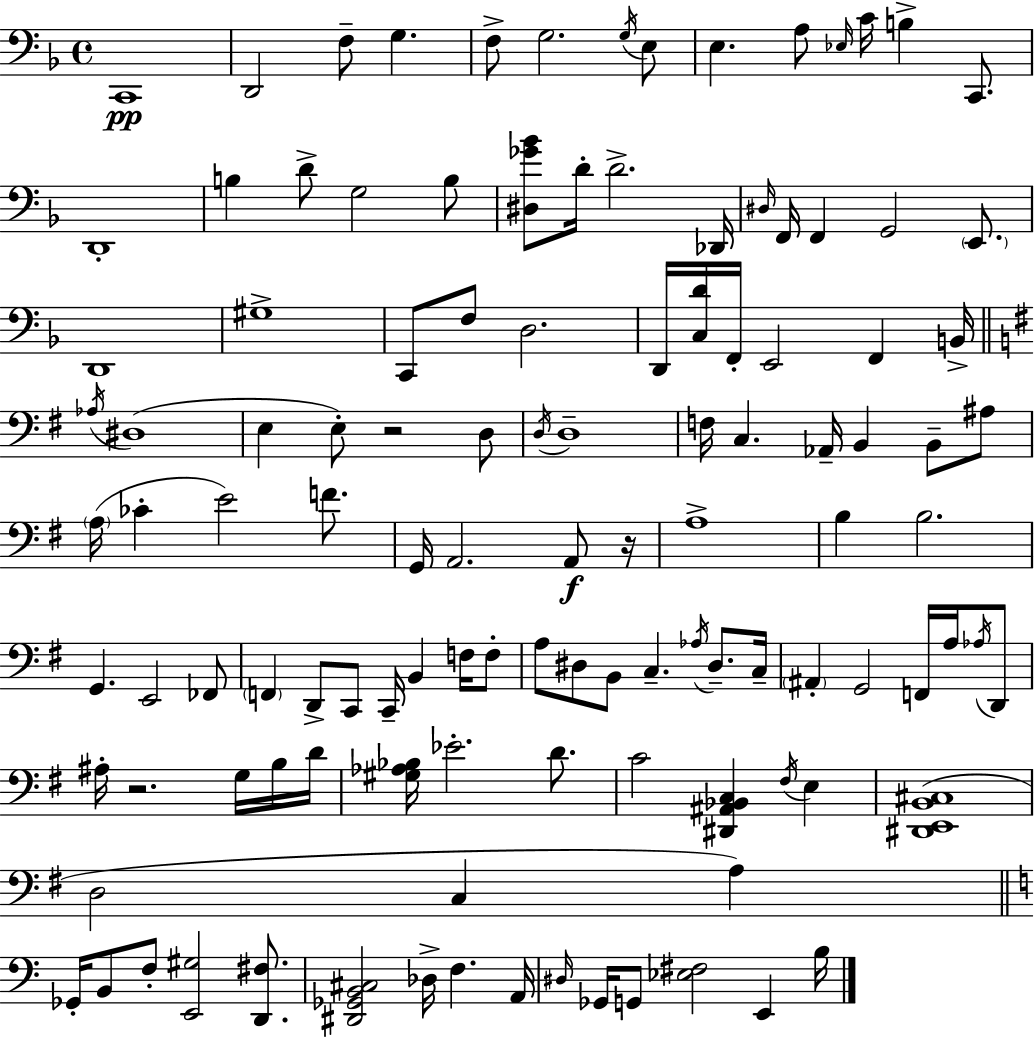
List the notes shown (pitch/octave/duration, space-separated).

C2/w D2/h F3/e G3/q. F3/e G3/h. {G3/s} E3/e E3/q. A3/e {Eb3/s} C4/s B3/q C2/e. D2/w B3/q D4/e G3/h B3/e [D#3,Gb4,Bb4]/e D4/s D4/h. Db2/s {D#3/s} F2/s F2/q G2/h E2/e. D2/w G#3/w C2/e F3/e D3/h. D2/s [C3,D4]/s F2/s E2/h F2/q B2/s {Ab3/s} D#3/w E3/q E3/e R/h D3/e {D3/s} D3/w F3/s C3/q. Ab2/s B2/q B2/e A#3/e A3/s Cb4/q E4/h F4/e. G2/s A2/h. A2/e R/s A3/w B3/q B3/h. G2/q. E2/h Fb2/e F2/q D2/e C2/e C2/s B2/q F3/s F3/e A3/e D#3/e B2/e C3/q. {Ab3/s} D#3/e. C3/s A#2/q G2/h F2/s A3/s {Ab3/s} D2/e A#3/s R/h. G3/s B3/s D4/s [G#3,Ab3,Bb3]/s Eb4/h. D4/e. C4/h [D#2,A#2,Bb2,C3]/q {F#3/s} E3/q [D#2,E2,B2,C#3]/w D3/h C3/q A3/q Gb2/s B2/e F3/e [E2,G#3]/h [D2,F#3]/e. [D#2,Gb2,B2,C#3]/h Db3/s F3/q. A2/s {D#3/s} Gb2/s G2/e [Eb3,F#3]/h E2/q B3/s